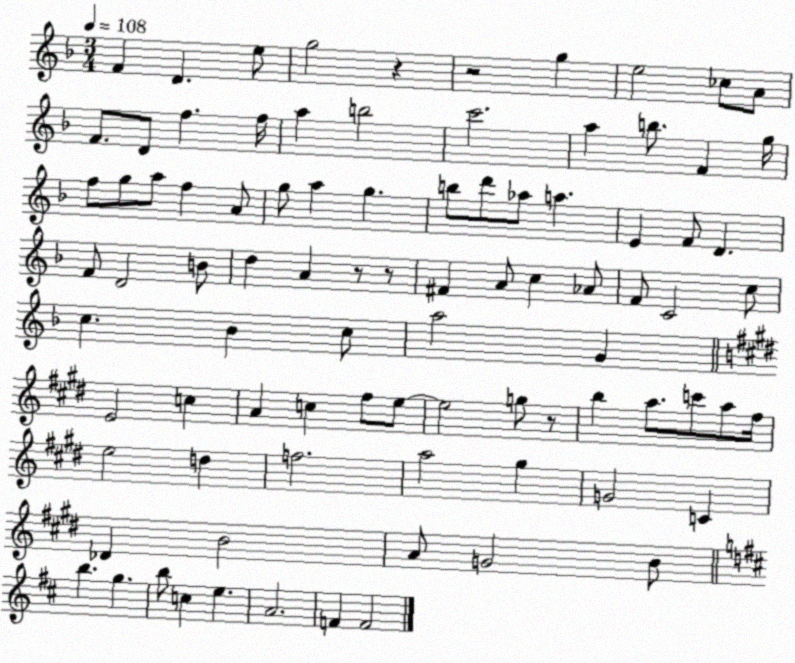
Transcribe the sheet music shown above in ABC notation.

X:1
T:
M:3/4
L:1/8
Q:1/4=108
K:F
F2 D3 e | g4 z2 | z4 g2 | e4 _c A |
F3/2 D f3 f/2 | a2 =b4 | c'6 | a2 =b3/2 F2 g/2 |
f g a f2 A | g a2 g3 | =b d' _a =a3 | E2 F D3 |
F D4 =B | d2 A2 z z | ^F2 A c2 _A | F C4 c |
c3 B2 c | a4 G2 ||
K:E
E4 =c2 | A2 =c2 f e- | e4 =g z | b2 a3/2 =c' a f/2 |
e4 =d2 | =f6 | a4 g2 | =G4 =C2 |
_D2 B4 | A =G4 B ||
K:Bm
b3 g3 | b =c2 e3 | A6 | =F2 =F4 |]